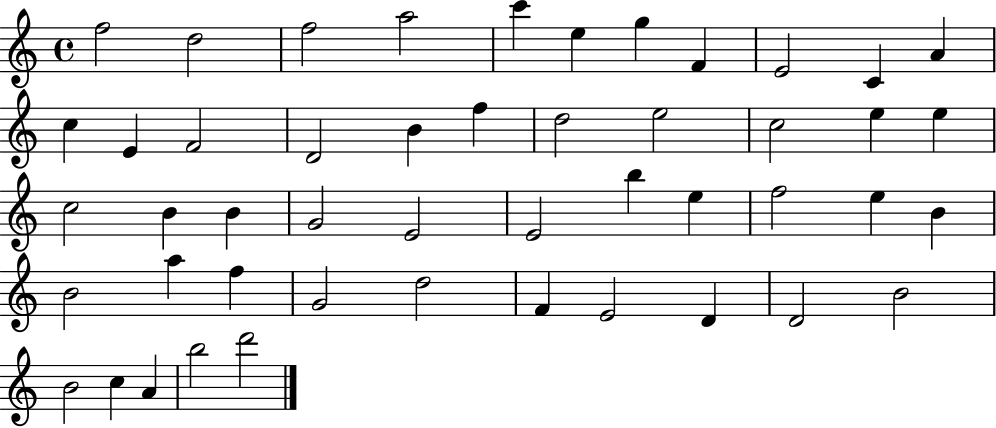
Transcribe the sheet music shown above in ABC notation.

X:1
T:
M:C
L:1/8
K:C
f4 d4 | f4 a4 | c'2 e2 g2 F2 | E4 C2 A2 |
c2 E2 F4 | D4 B2 f2 | d4 e4 | c4 e2 e2 |
c4 B2 B2 | G4 E4 | E4 b2 e2 | f4 e2 B2 |
B4 a2 f2 | G4 d4 | F2 E4 D2 | D4 B4 |
B4 c2 A2 | b4 d'4 |]